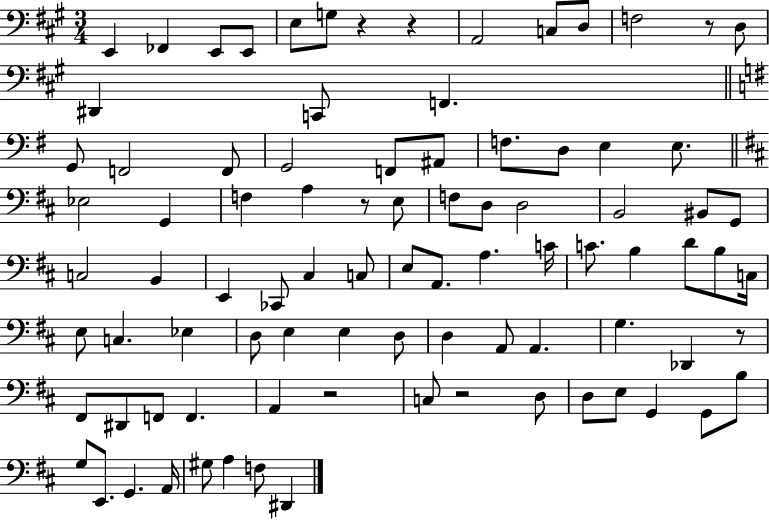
E2/q Fb2/q E2/e E2/e E3/e G3/e R/q R/q A2/h C3/e D3/e F3/h R/e D3/e D#2/q C2/e F2/q. G2/e F2/h F2/e G2/h F2/e A#2/e F3/e. D3/e E3/q E3/e. Eb3/h G2/q F3/q A3/q R/e E3/e F3/e D3/e D3/h B2/h B#2/e G2/e C3/h B2/q E2/q Cb2/e C#3/q C3/e E3/e A2/e. A3/q. C4/s C4/e. B3/q D4/e B3/e C3/s E3/e C3/q. Eb3/q D3/e E3/q E3/q D3/e D3/q A2/e A2/q. G3/q. Db2/q R/e F#2/e D#2/e F2/e F2/q. A2/q R/h C3/e R/h D3/e D3/e E3/e G2/q G2/e B3/e G3/e E2/e. G2/q. A2/s G#3/e A3/q F3/e D#2/q